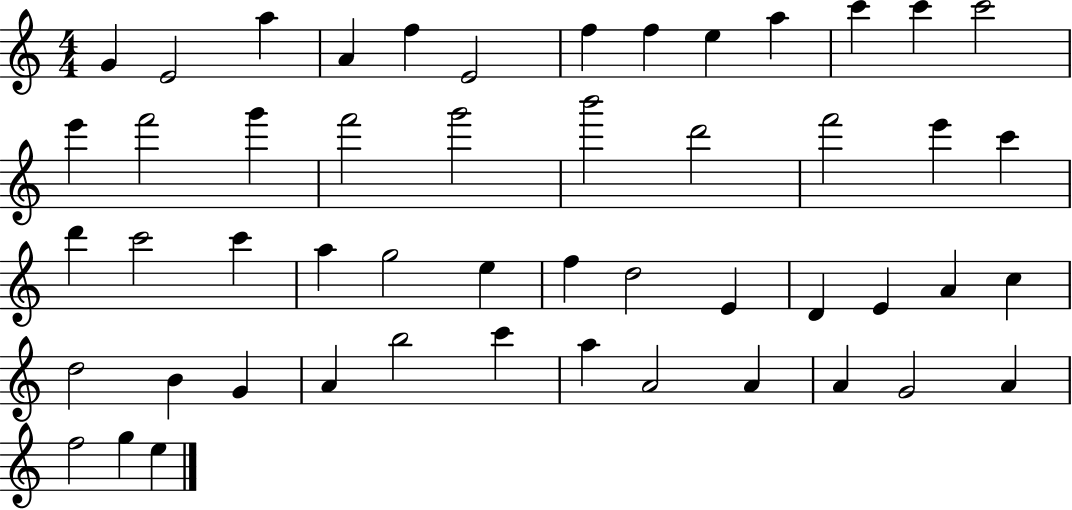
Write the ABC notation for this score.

X:1
T:
M:4/4
L:1/8
K:C
G2 E4 a2 | A2 f2 E4 | f2 f2 e2 a2 | c'2 c'2 c'4 |
e'2 f'4 g'2 | f'4 g'4 | b'4 d'4 | f'4 e'2 c'2 |
d'2 c'4 c'2 | a2 g4 e2 | f2 d4 E2 | D2 E2 A2 c2 |
d4 B2 G2 | A2 b4 c'2 | a2 A4 A2 | A2 G4 A2 |
f4 g2 e2 |]